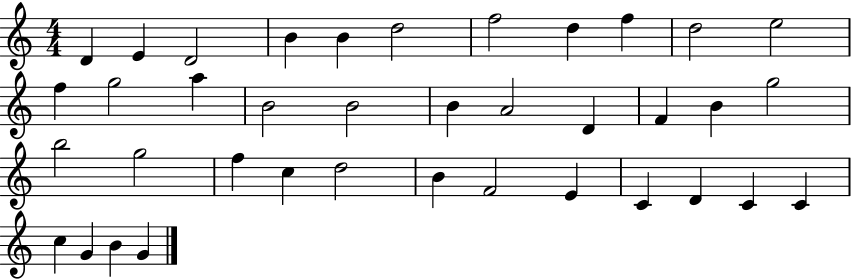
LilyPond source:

{
  \clef treble
  \numericTimeSignature
  \time 4/4
  \key c \major
  d'4 e'4 d'2 | b'4 b'4 d''2 | f''2 d''4 f''4 | d''2 e''2 | \break f''4 g''2 a''4 | b'2 b'2 | b'4 a'2 d'4 | f'4 b'4 g''2 | \break b''2 g''2 | f''4 c''4 d''2 | b'4 f'2 e'4 | c'4 d'4 c'4 c'4 | \break c''4 g'4 b'4 g'4 | \bar "|."
}